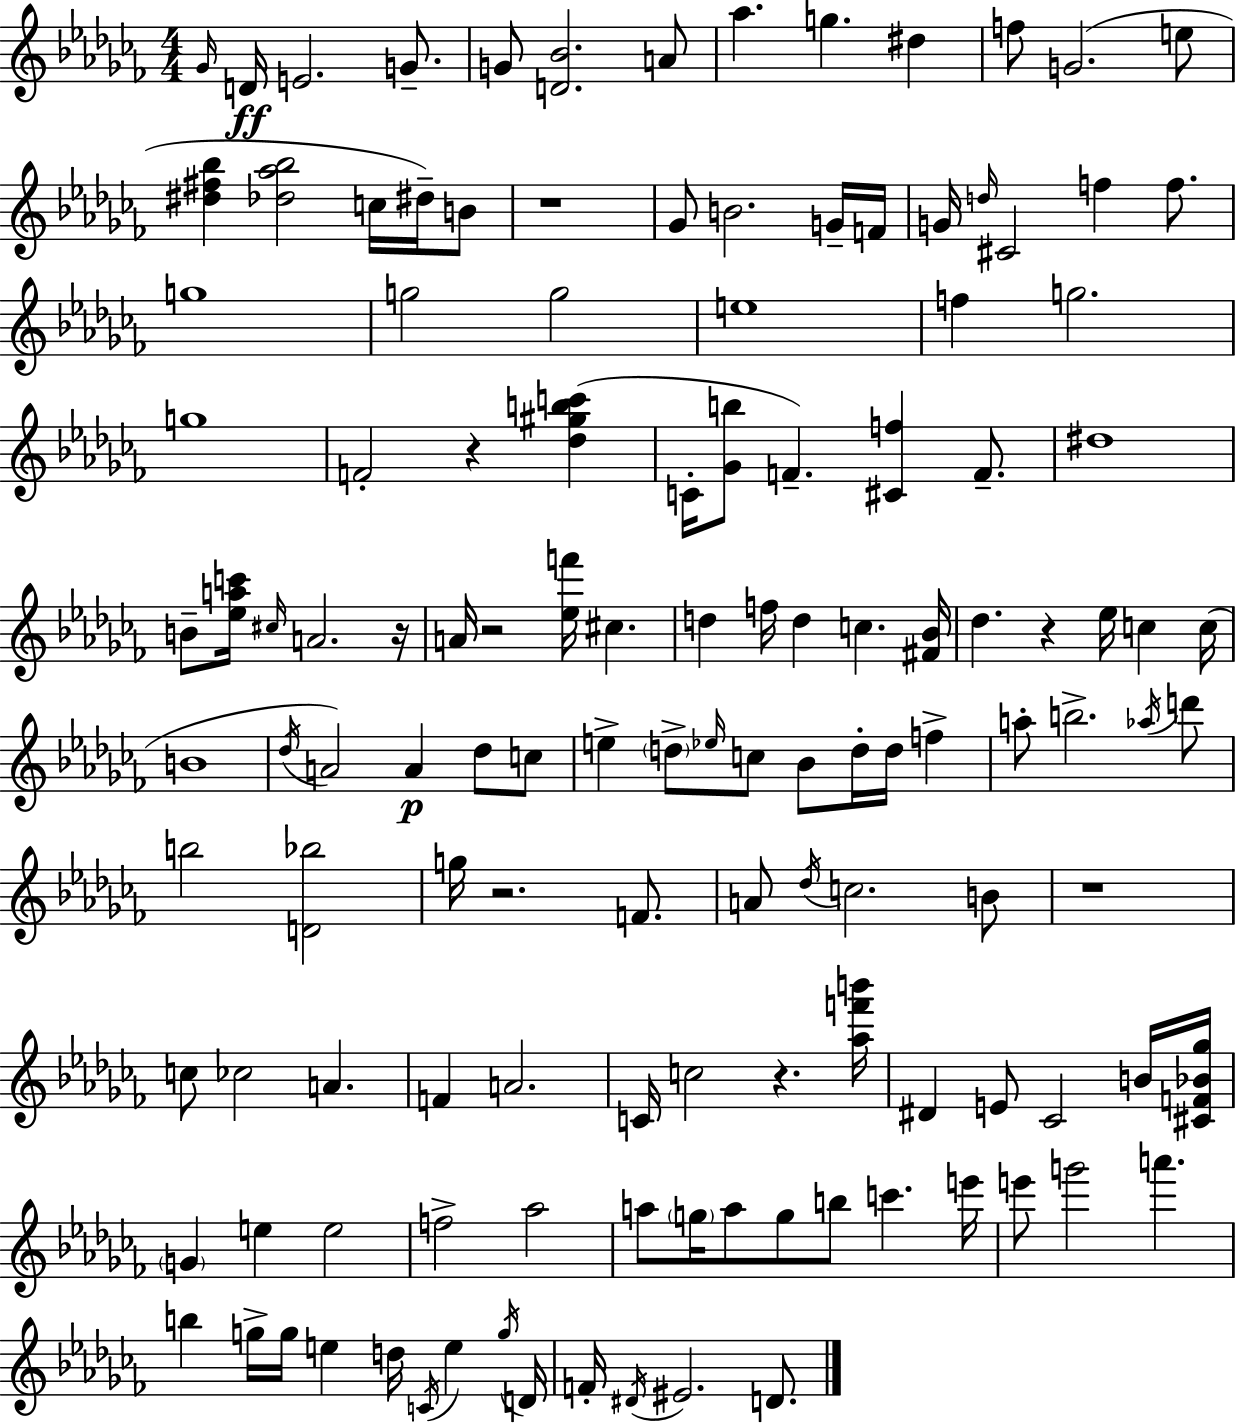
{
  \clef treble
  \numericTimeSignature
  \time 4/4
  \key aes \minor
  \grace { ges'16 }\ff d'16 e'2. g'8.-- | g'8 <d' bes'>2. a'8 | aes''4. g''4. dis''4 | f''8 g'2.( e''8 | \break <dis'' fis'' bes''>4 <des'' aes'' bes''>2 c''16 dis''16--) b'8 | r1 | ges'8 b'2. g'16-- f'16 | g'16 \grace { d''16 } cis'2 f''4 f''8. | \break g''1 | g''2 g''2 | e''1 | f''4 g''2. | \break g''1 | f'2-. r4 <des'' gis'' b'' c'''>4( | c'16-. <ges' b''>8 f'4.--) <cis' f''>4 f'8.-- | dis''1 | \break b'8-- <ees'' a'' c'''>16 \grace { cis''16 } a'2. r16 | a'16 r2 <ees'' f'''>16 cis''4. | d''4 f''16 d''4 c''4. <fis' bes'>16 | des''4. r4 ees''16 c''4 c''16( | \break b'1 | \acciaccatura { des''16 }) a'2 a'4\p des''8 c''8 | e''4-> \parenthesize d''8-> \grace { ees''16 } c''8 bes'8 d''16-. d''16 f''4-> | a''8-. b''2.-> \acciaccatura { aes''16 } d'''8 | \break b''2 <d' bes''>2 | g''16 r2. f'8. | a'8 \acciaccatura { des''16 } c''2. b'8 | r1 | \break c''8 ces''2 a'4. | f'4 a'2. | c'16 c''2 r4. <aes'' f''' b'''>16 | dis'4 e'8 ces'2 b'16 <cis' f' bes' ges''>16 | \break \parenthesize g'4 e''4 e''2 | f''2-> aes''2 | a''8 \parenthesize g''16 a''8 g''8 b''8 c'''4. e'''16 | e'''8 g'''2 a'''4. | \break b''4 g''16-> g''16 e''4 d''16 \acciaccatura { c'16 } e''4 \acciaccatura { g''16 } d'16 | f'16-. \acciaccatura { dis'16 } eis'2. d'8. | \bar "|."
}